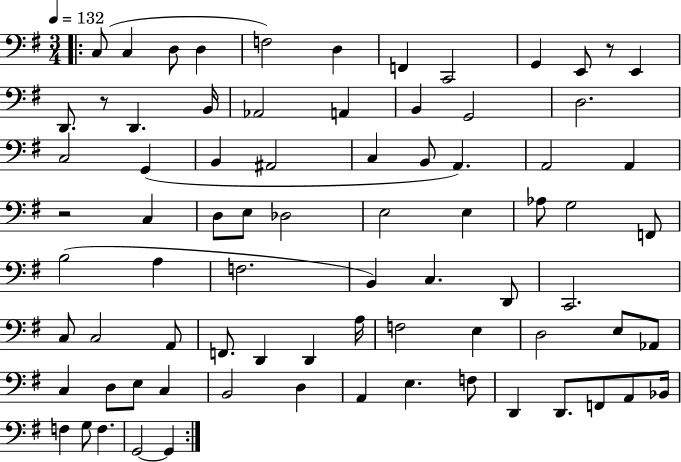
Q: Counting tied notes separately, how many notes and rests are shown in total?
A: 78